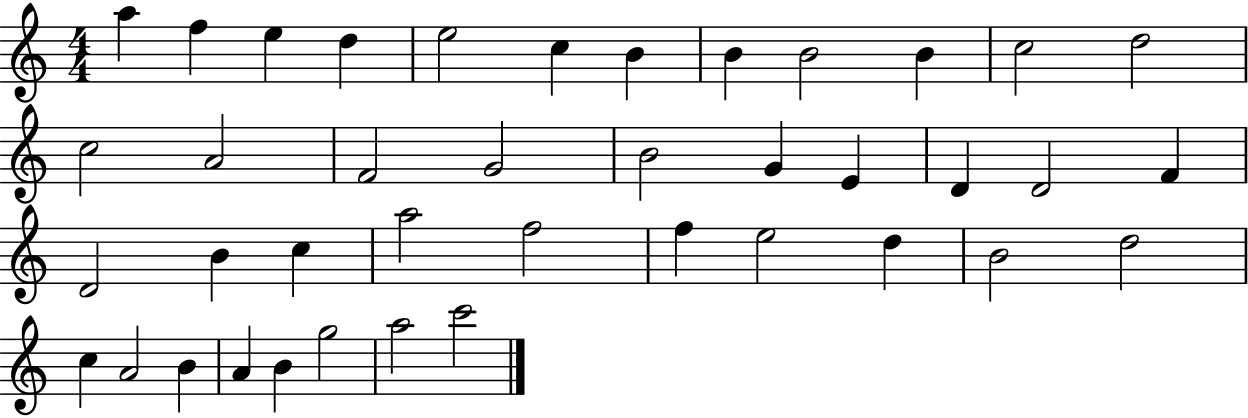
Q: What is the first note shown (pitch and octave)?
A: A5